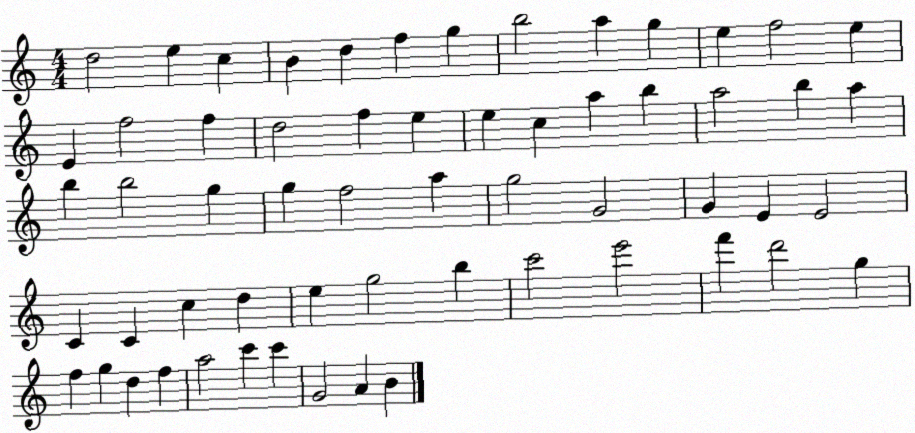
X:1
T:
M:4/4
L:1/8
K:C
d4 e2 c2 | B2 d2 f2 g2 | b4 a2 g2 | e2 f4 e2 |
E2 f4 f2 | d4 f2 e2 | e2 c2 a2 b2 | a4 b2 a2 |
b2 b4 g2 | g2 f4 a2 | g4 G4 | G2 E2 E4 |
C2 C2 c2 d2 | e2 g4 b2 | c'4 e'4 | f'2 d'4 g2 |
f2 g2 d2 f2 | a4 c'2 c'2 | G4 A2 B2 |]